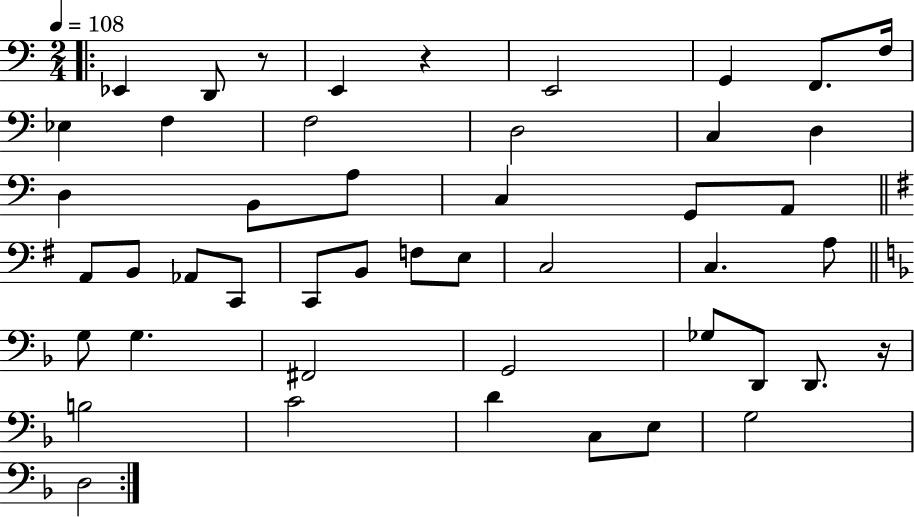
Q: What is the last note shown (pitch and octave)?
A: D3